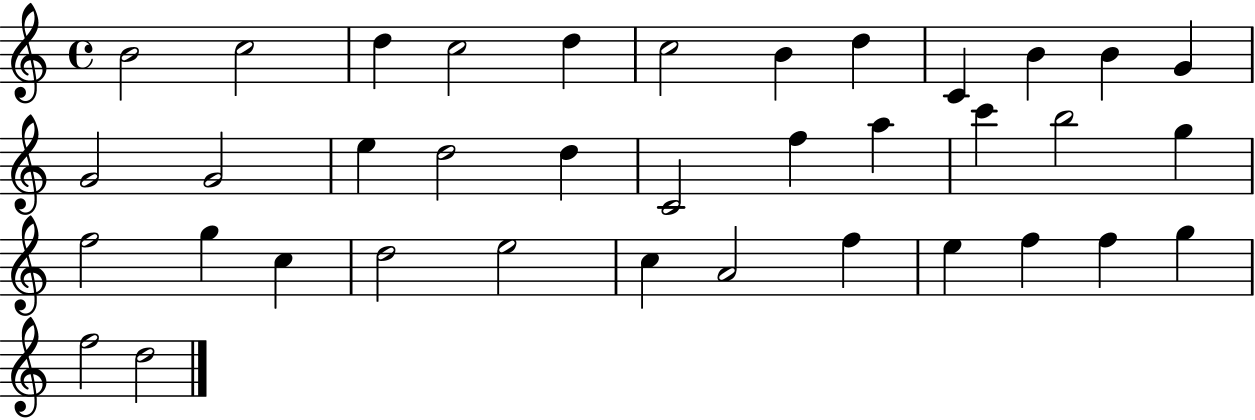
{
  \clef treble
  \time 4/4
  \defaultTimeSignature
  \key c \major
  b'2 c''2 | d''4 c''2 d''4 | c''2 b'4 d''4 | c'4 b'4 b'4 g'4 | \break g'2 g'2 | e''4 d''2 d''4 | c'2 f''4 a''4 | c'''4 b''2 g''4 | \break f''2 g''4 c''4 | d''2 e''2 | c''4 a'2 f''4 | e''4 f''4 f''4 g''4 | \break f''2 d''2 | \bar "|."
}